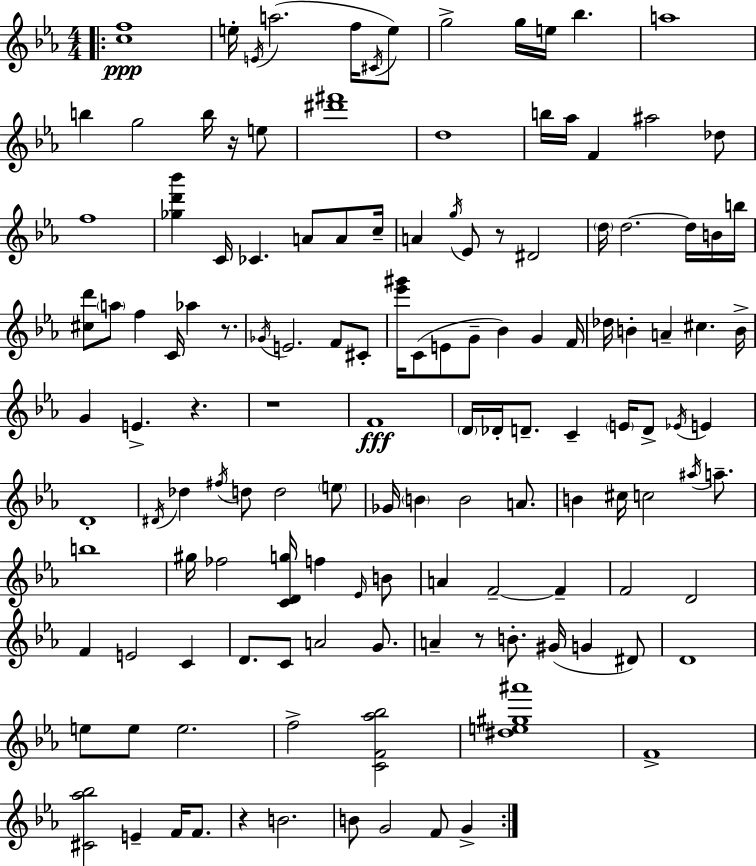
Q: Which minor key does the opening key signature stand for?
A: C minor